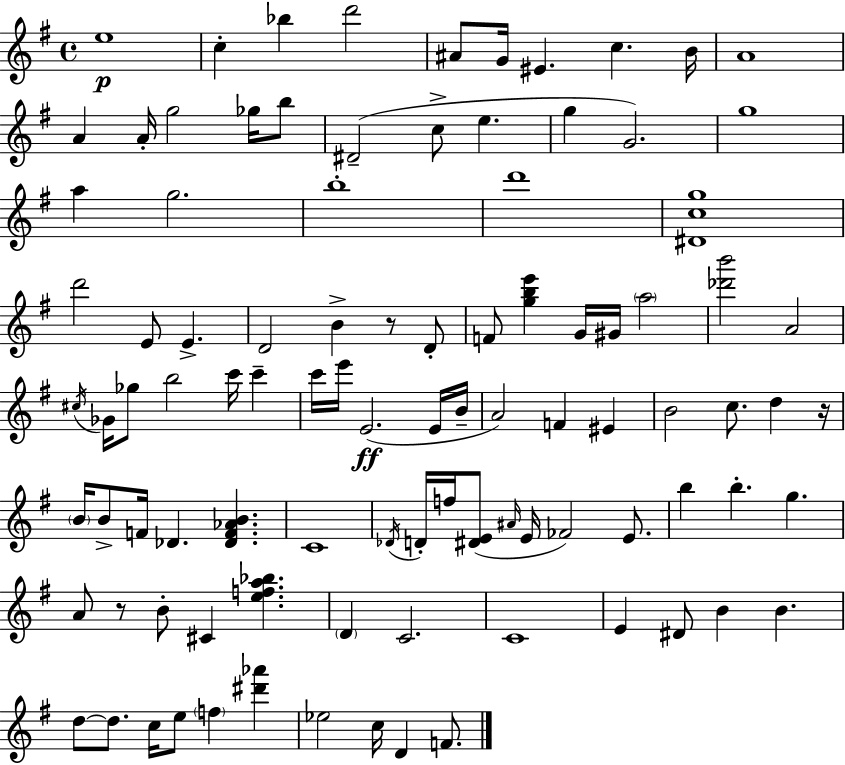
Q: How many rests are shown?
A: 3